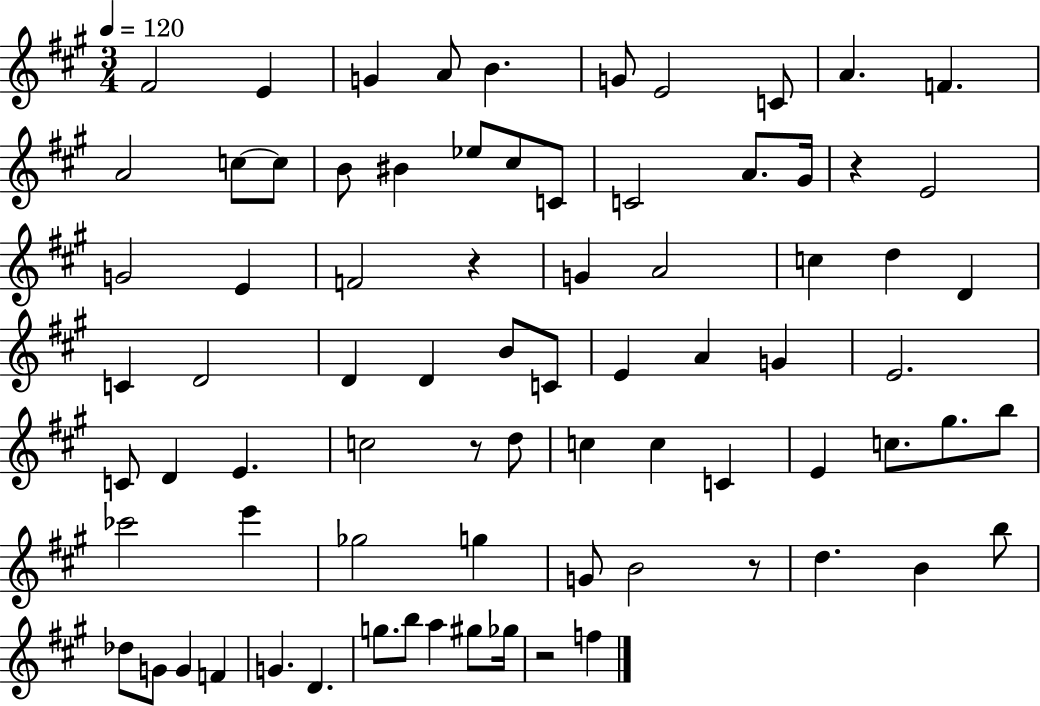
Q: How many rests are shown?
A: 5